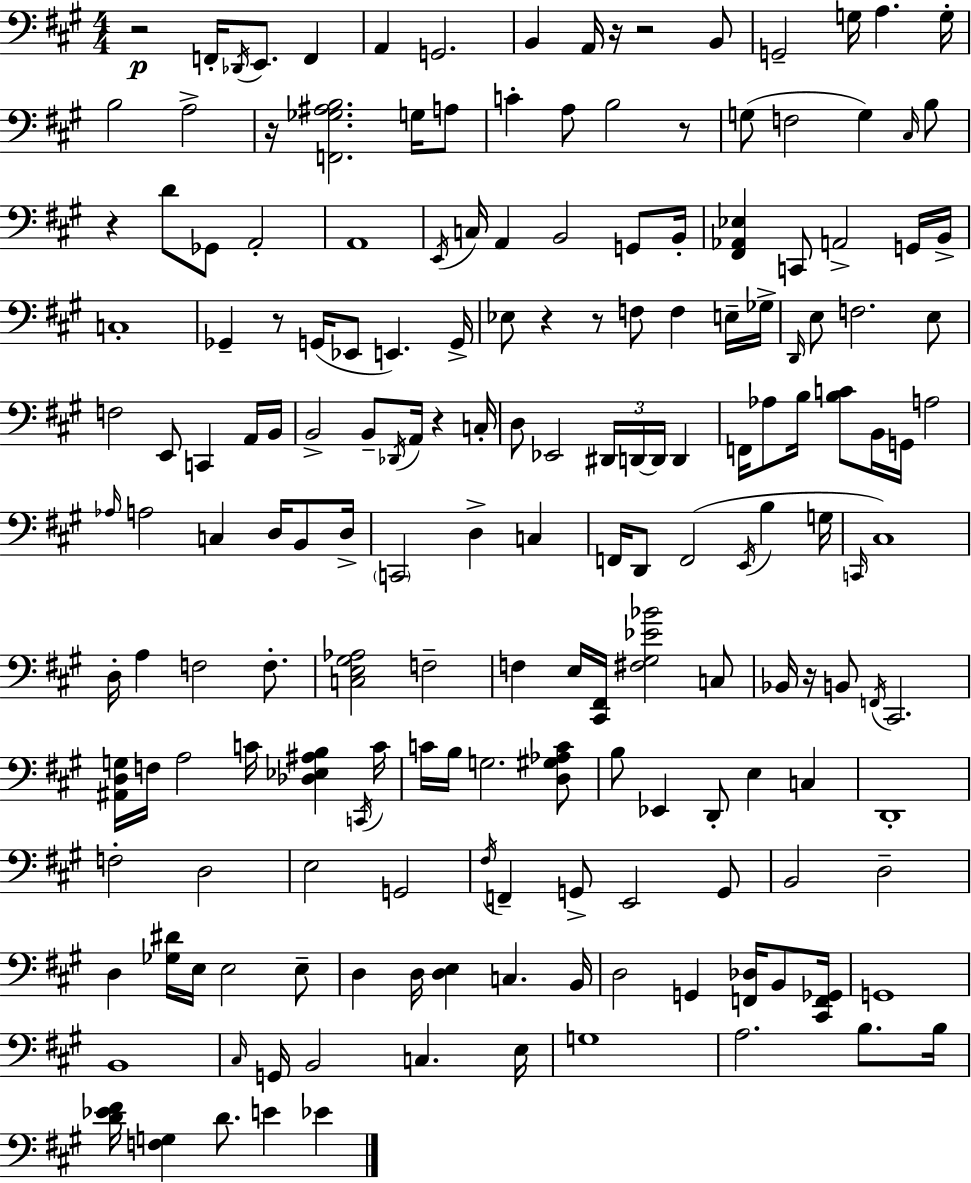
{
  \clef bass
  \numericTimeSignature
  \time 4/4
  \key a \major
  r2\p f,16-. \acciaccatura { des,16 } e,8. f,4 | a,4 g,2. | b,4 a,16 r16 r2 b,8 | g,2-- g16 a4. g16-. | \break b2 a2-> | r16 <f, ges ais b>2. g16 a8 | c'4-. a8 b2 r8 | g8( f2 g4) \grace { cis16 } b8 | \break r4 d'8 ges,8 a,2-. | a,1 | \acciaccatura { e,16 } c16 a,4 b,2 g,8 b,16-. | <fis, aes, ees>4 c,8 a,2-> g,16 b,16-> | \break c1-. | ges,4-- r8 g,16( ees,8 e,4.) g,16-> | ees8 r4 r8 f8 f4 e16-- ges16-> | \grace { d,16 } e8 f2. e8 | \break f2 e,8 c,4 a,16 b,16 | b,2-> b,8-- \acciaccatura { des,16 } a,16 r4 c16-. | d8 ees,2 \tuplet 3/2 { dis,16 d,16~ d,16 } d,4 | f,16 aes8 b16 <b c'>8 b,16 g,16 a2 | \break \grace { aes16 } a2 c4 d16 b,8 d16-> | \parenthesize c,2 d4-> c4 | f,16 d,8 f,2( \acciaccatura { e,16 } b4 g16 | \grace { c,16 }) cis1 | \break d16-. a4 f2 f8.-. | <c e gis aes>2 f2-- | f4 e16 <cis, fis,>16 <fis gis ees' bes'>2 c8 | bes,16 r16 b,8 \acciaccatura { f,16 } cis,2. | \break <ais, d g>16 f16 a2 c'16 <des ees ais b>4 \acciaccatura { c,16 } c'16 | c'16 b16 g2. <d gis aes c'>8 | b8 ees,4 d,8-. e4 c4 | d,1-. | \break f2-. d2 | e2 g,2 | \acciaccatura { fis16 } f,4-- g,8-> e,2 g,8 | b,2 d2-- | \break d4 <ges dis'>16 e16 e2 e8-- | d4 d16 <d e>4 c4. b,16 | d2 g,4 <f, des>16 b,8 <cis, f, ges,>16 | g,1 | \break b,1 | \grace { cis16 } g,16 b,2 c4. e16 | g1 | a2. b8. b16 | \break <d' ees' fis'>16 <f g>4 d'8. e'4 ees'4 | \bar "|."
}